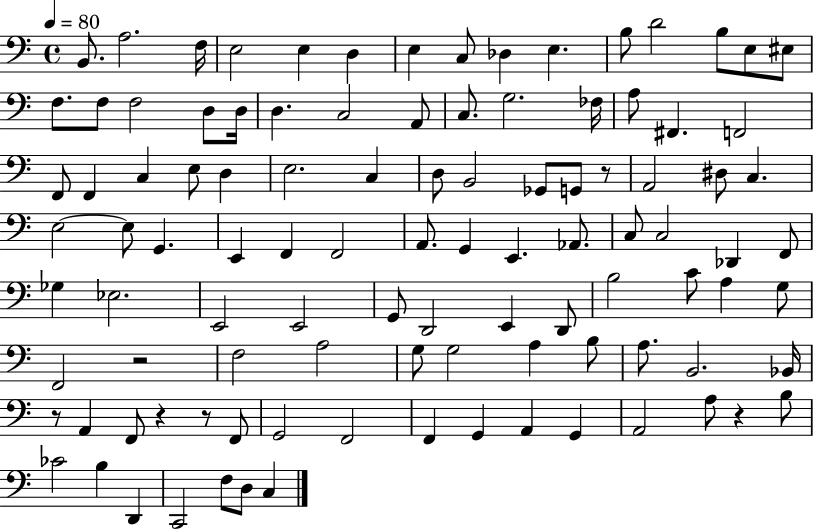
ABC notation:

X:1
T:
M:C
L:1/8
Q:1/4=80
K:C clef=bass
B,,3/2 A,6 F,/2 | E,4 E,2 D,2 | E,2 C, _D,2 E,3 | B, D4 B, E, ^E, |
F,3/2 F, F,4 D, D,/2 | D,3 C,4 A,, | C,3/2 G,6 _F,/2 | A, ^F,,3 =F,,4 |
F,, F,,2 C,2 E, D,2 | E,6 C,2 | D, B,,4 _G,, =G,, z | A,,4 ^D, C,3 |
E,4- E, G,,3 | E,,2 F,,2 F,,4 | A,,3/2 G,,2 E,,3 _A,,3/2 | C, C,4 _D,,2 F,, |
_G,2 _E,6 | E,,4 E,,4 | G,, D,,4 E,,2 D,, | B,4 C A,2 G, |
F,,4 z4 | F,4 A,4 | G, G,4 A,2 B, | A,3/2 B,,6 _B,,/2 |
z A,,2 F,, z2 z F,, | G,,4 F,,4 | F,,2 G,,2 A,,2 G,,2 | A,,4 A, z2 B, |
_C4 B,2 D,,2 | C,,4 F, D, C,2 |]